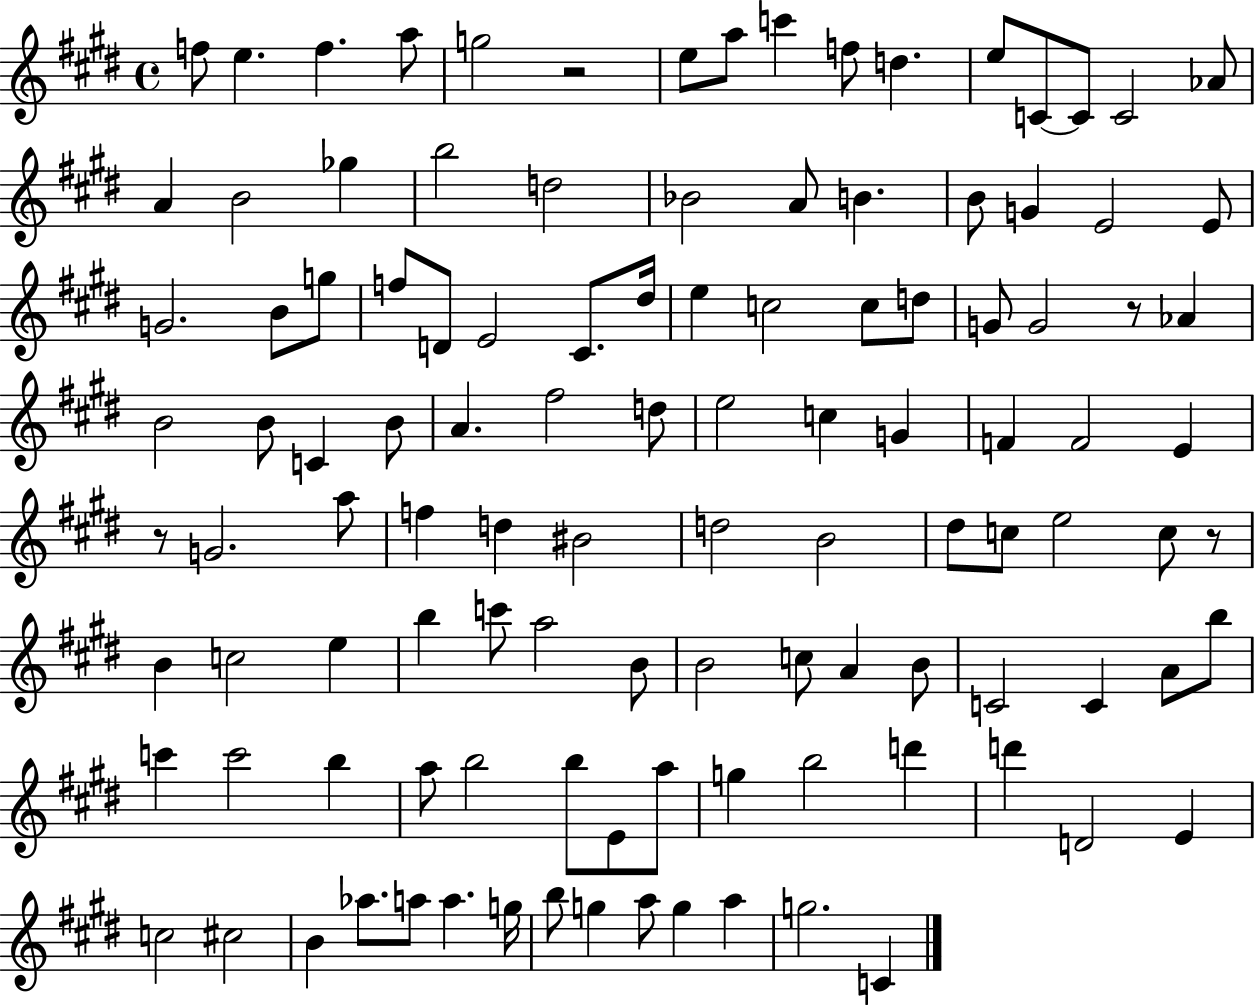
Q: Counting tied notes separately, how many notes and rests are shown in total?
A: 113